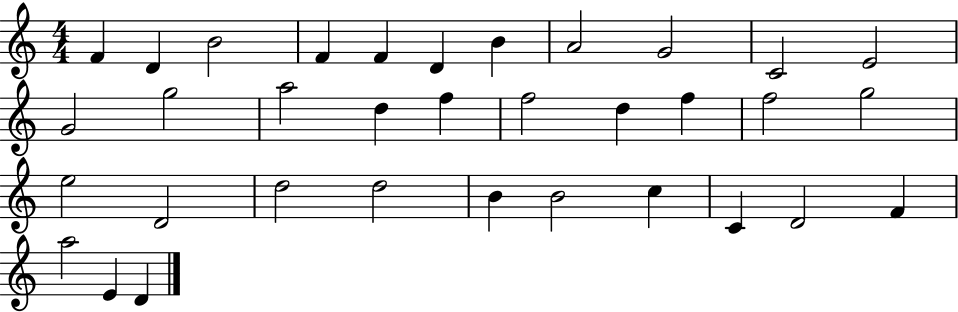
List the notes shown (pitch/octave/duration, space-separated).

F4/q D4/q B4/h F4/q F4/q D4/q B4/q A4/h G4/h C4/h E4/h G4/h G5/h A5/h D5/q F5/q F5/h D5/q F5/q F5/h G5/h E5/h D4/h D5/h D5/h B4/q B4/h C5/q C4/q D4/h F4/q A5/h E4/q D4/q